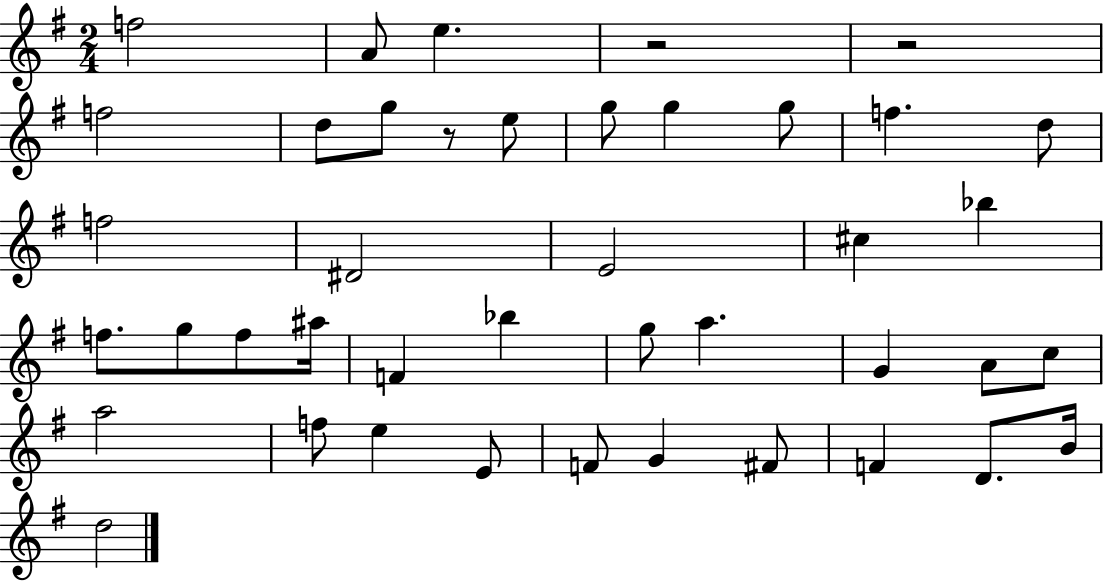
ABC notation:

X:1
T:
M:2/4
L:1/8
K:G
=f4 | A e3 | z4 | z4 |
=f4 | d g z e | g g2 g | =f3 d |
=f4 | ^D4 | E4 | ^c2 _b2 |
=f3/2 g =f ^a/2 | =F2 _b2 | g a3 | G2 A c |
a4 | =f e2 E | =F G2 ^F | =F2 D3/2 B/2 |
d4 |]